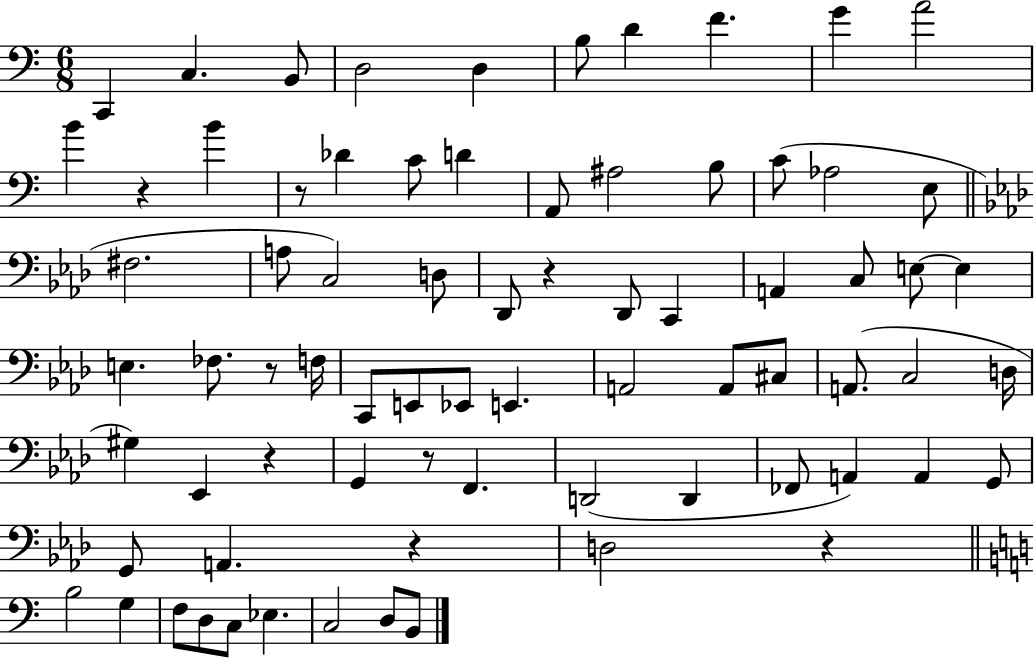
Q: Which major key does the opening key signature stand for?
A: C major